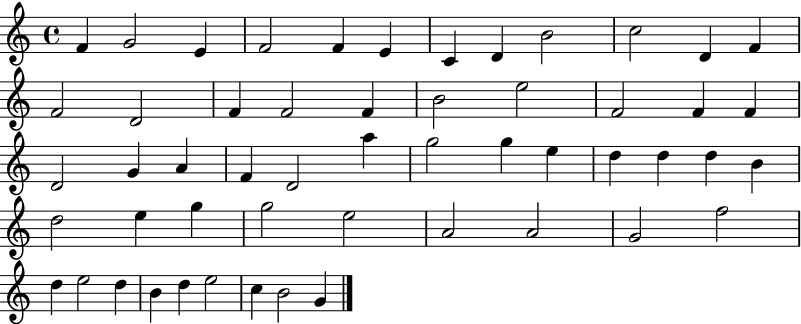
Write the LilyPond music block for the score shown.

{
  \clef treble
  \time 4/4
  \defaultTimeSignature
  \key c \major
  f'4 g'2 e'4 | f'2 f'4 e'4 | c'4 d'4 b'2 | c''2 d'4 f'4 | \break f'2 d'2 | f'4 f'2 f'4 | b'2 e''2 | f'2 f'4 f'4 | \break d'2 g'4 a'4 | f'4 d'2 a''4 | g''2 g''4 e''4 | d''4 d''4 d''4 b'4 | \break d''2 e''4 g''4 | g''2 e''2 | a'2 a'2 | g'2 f''2 | \break d''4 e''2 d''4 | b'4 d''4 e''2 | c''4 b'2 g'4 | \bar "|."
}